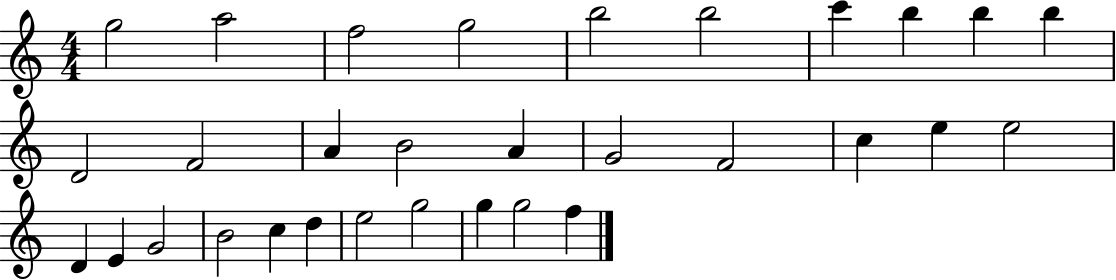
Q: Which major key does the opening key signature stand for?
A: C major